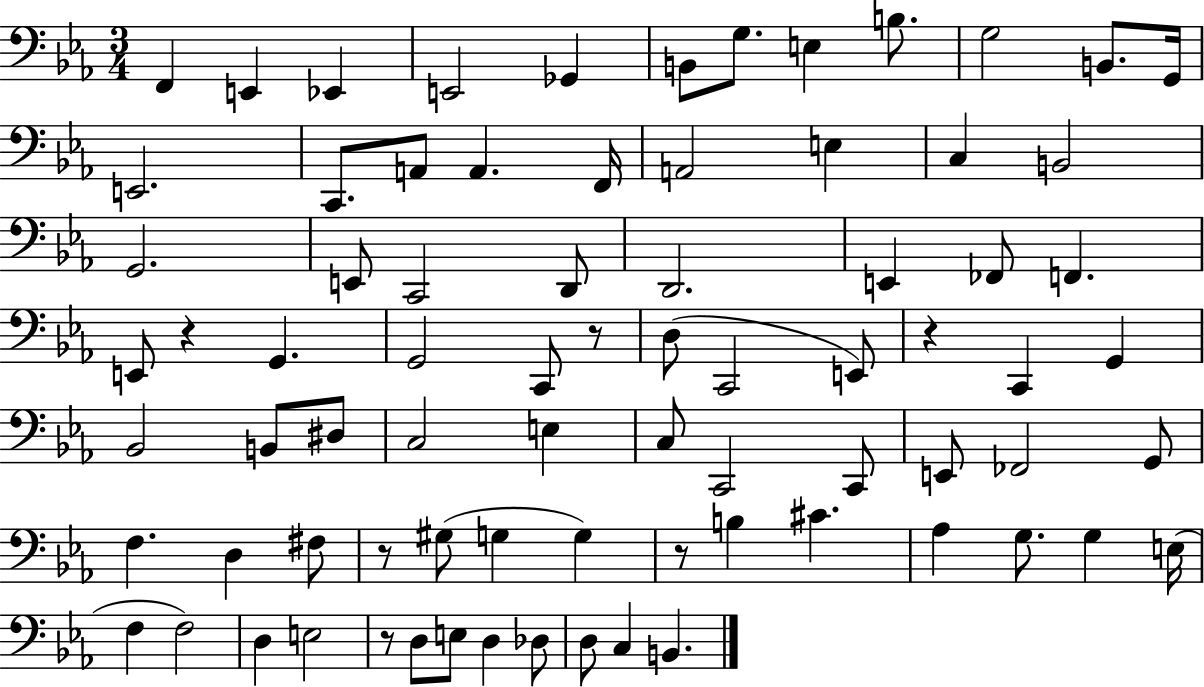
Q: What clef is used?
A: bass